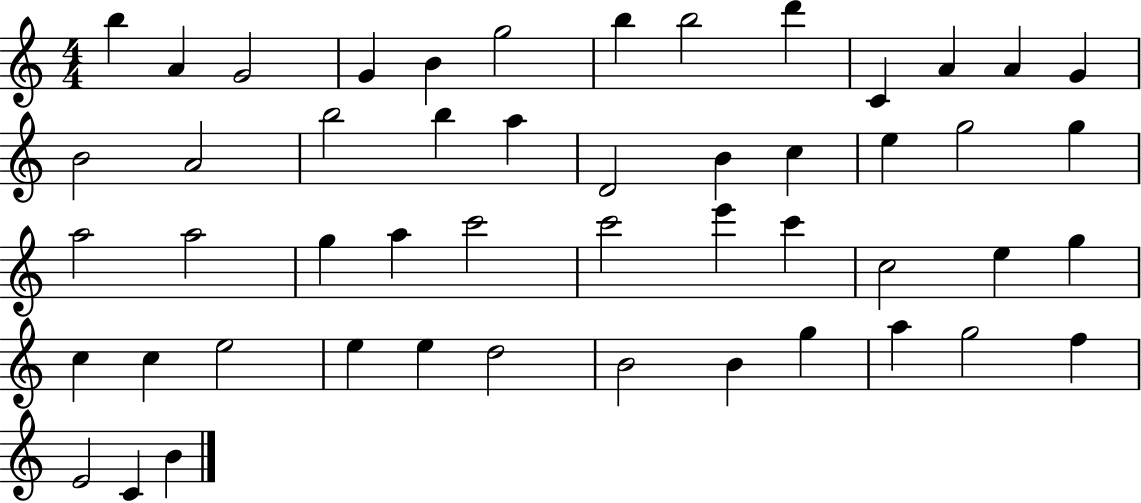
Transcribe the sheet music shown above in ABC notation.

X:1
T:
M:4/4
L:1/8
K:C
b2 A2 G4 | G2 B2 g4 | b2 b4 d'2 | C2 A2 A2 G2 |
B4 A4 | b4 b2 a2 | D4 B2 c2 | e2 g4 g2 |
a4 a4 | g2 a2 c'4 | c'4 e'2 c'2 | c4 e2 g2 |
c2 c2 e4 | e2 e2 d4 | B4 B2 g2 | a2 g4 f2 |
E4 C2 B2 |]